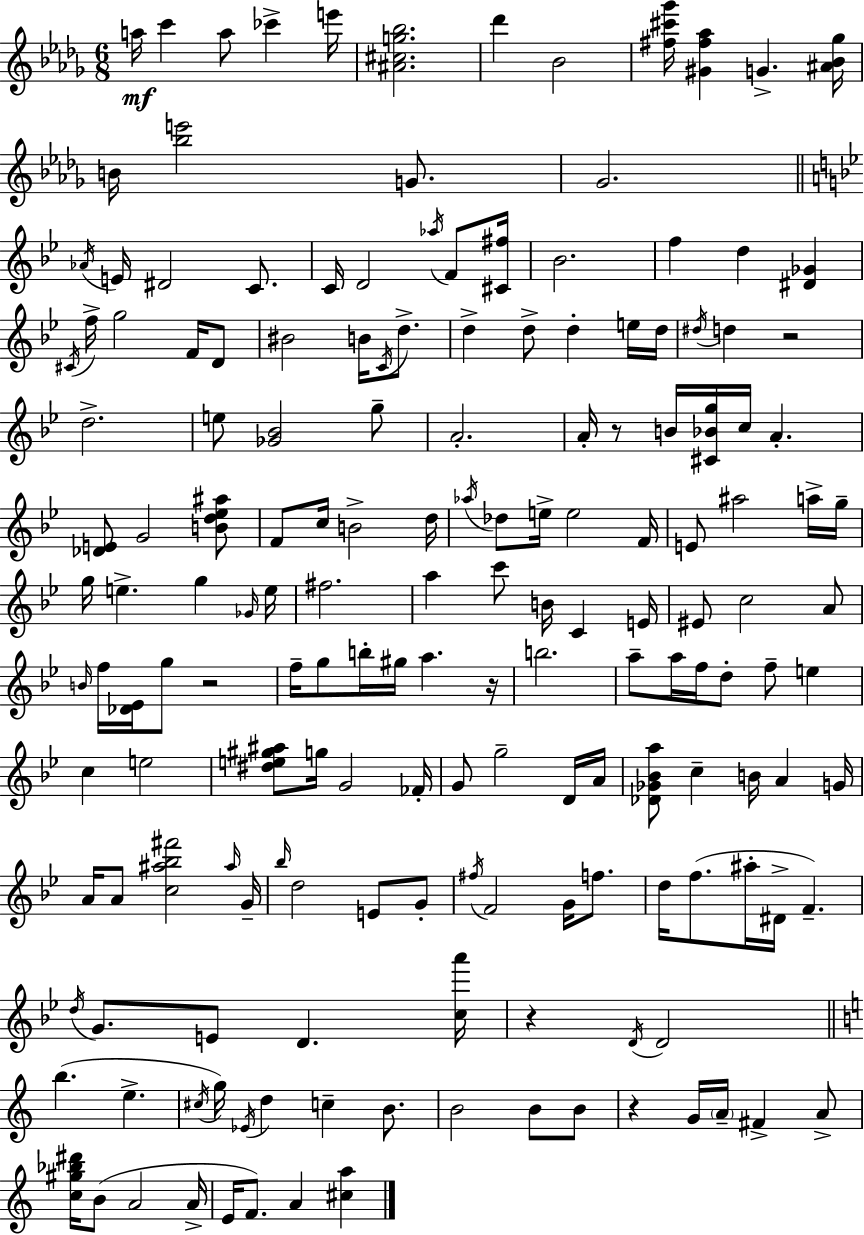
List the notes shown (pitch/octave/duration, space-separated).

A5/s C6/q A5/e Cb6/q E6/s [A#4,C#5,G5,Bb5]/h. Db6/q Bb4/h [F#5,C#6,Gb6]/s [G#4,F#5,Ab5]/q G4/q. [A#4,Bb4,Gb5]/s B4/s [Bb5,E6]/h G4/e. Gb4/h. {Ab4/s} E4/s D#4/h C4/e. C4/s D4/h {Ab5/s} F4/e [C#4,F#5]/s Bb4/h. F5/q D5/q [D#4,Gb4]/q {C#4/s} F5/s G5/h F4/s D4/e B#4/h B4/s {C4/s} D5/e. D5/q D5/e D5/q E5/s D5/s {D#5/s} D5/q R/h D5/h. E5/e [Gb4,Bb4]/h G5/e A4/h. A4/s R/e B4/s [C#4,Bb4,G5]/s C5/s A4/q. [Db4,E4]/e G4/h [B4,D5,Eb5,A#5]/e F4/e C5/s B4/h D5/s {Ab5/s} Db5/e E5/s E5/h F4/s E4/e A#5/h A5/s G5/s G5/s E5/q. G5/q {Gb4/s} E5/s F#5/h. A5/q C6/e B4/s C4/q E4/s E#4/e C5/h A4/e {B4/s} F5/s [Db4,Eb4]/s G5/e R/h F5/s G5/e B5/s G#5/s A5/q. R/s B5/h. A5/e A5/s F5/s D5/e F5/e E5/q C5/q E5/h [D#5,E5,G#5,A#5]/e G5/s G4/h Fb4/s G4/e G5/h D4/s A4/s [Db4,Gb4,Bb4,A5]/e C5/q B4/s A4/q G4/s A4/s A4/e [C5,A#5,Bb5,F#6]/h {A#5/s} G4/s {Bb5/s} D5/h E4/e G4/e {F#5/s} F4/h G4/s F5/e. D5/s F5/e. A#5/s D#4/s F4/q. {D5/s} G4/e. E4/e D4/q. [C5,A6]/s R/q {D4/s} D4/h B5/q. E5/q. {C#5/s} G5/s {Eb4/s} D5/q C5/q B4/e. B4/h B4/e B4/e R/q G4/s A4/s F#4/q A4/e [C5,G#5,Bb5,D#6]/s B4/e A4/h A4/s E4/s F4/e. A4/q [C#5,A5]/q